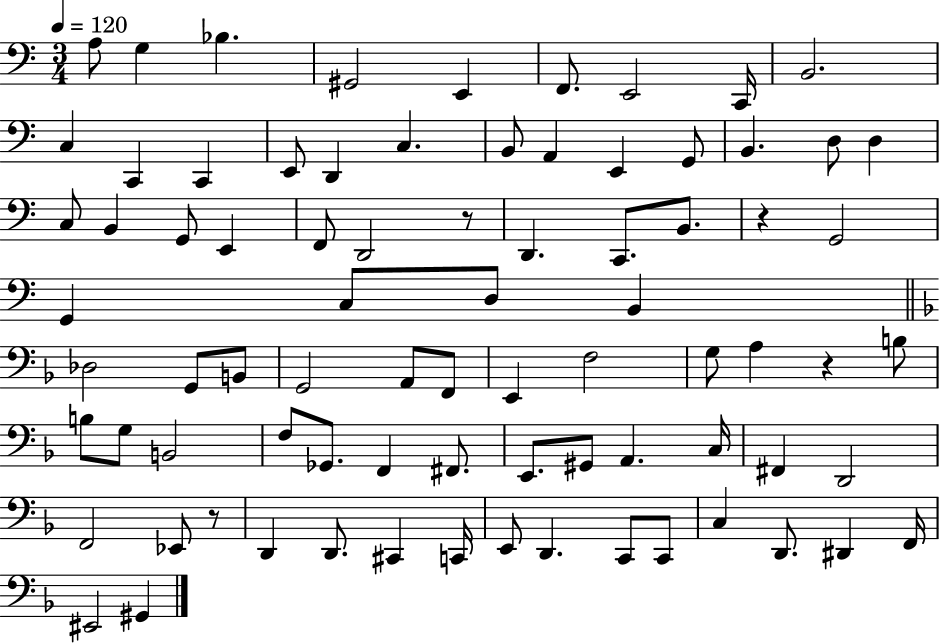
A3/e G3/q Bb3/q. G#2/h E2/q F2/e. E2/h C2/s B2/h. C3/q C2/q C2/q E2/e D2/q C3/q. B2/e A2/q E2/q G2/e B2/q. D3/e D3/q C3/e B2/q G2/e E2/q F2/e D2/h R/e D2/q. C2/e. B2/e. R/q G2/h G2/q C3/e D3/e B2/q Db3/h G2/e B2/e G2/h A2/e F2/e E2/q F3/h G3/e A3/q R/q B3/e B3/e G3/e B2/h F3/e Gb2/e. F2/q F#2/e. E2/e. G#2/e A2/q. C3/s F#2/q D2/h F2/h Eb2/e R/e D2/q D2/e. C#2/q C2/s E2/e D2/q. C2/e C2/e C3/q D2/e. D#2/q F2/s E#2/h G#2/q